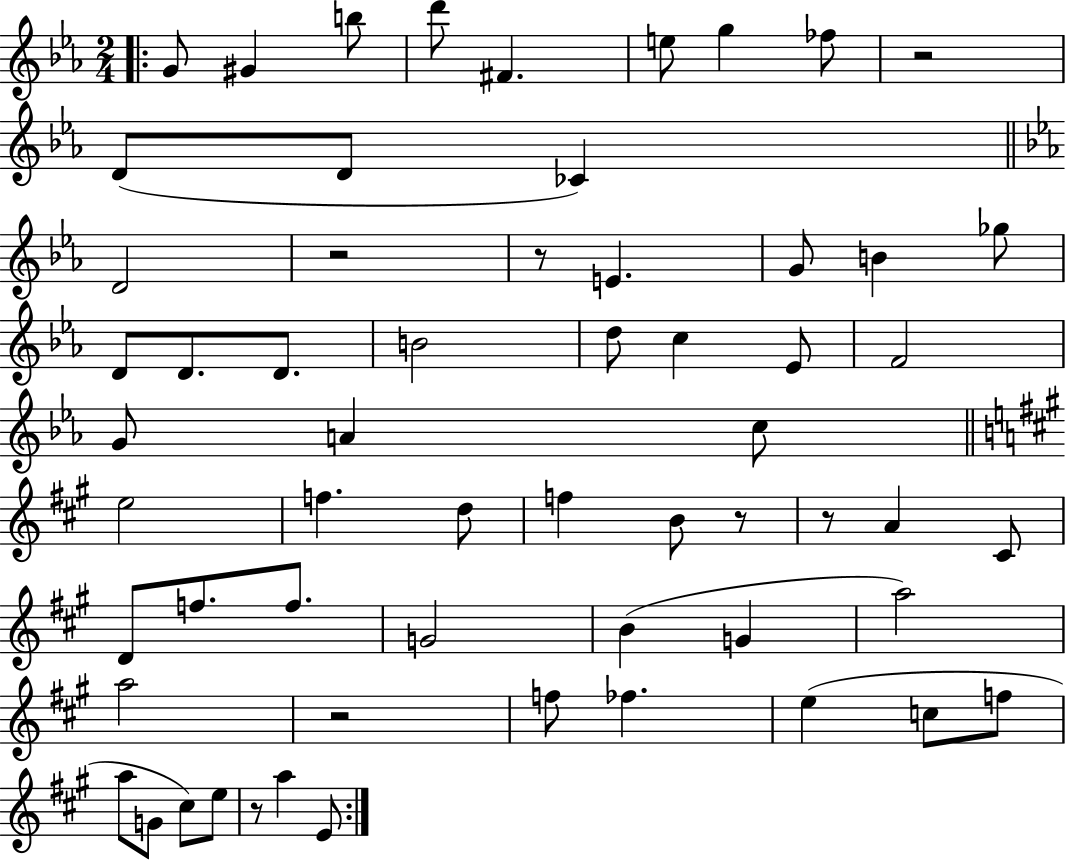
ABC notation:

X:1
T:
M:2/4
L:1/8
K:Eb
|: G ^G2 =b | d' ^F3 | =e g2 _f | z4 |
(D D _C2) ||
K:Eb
D4 | z4 | z =E3 | G =B2 _g |
D D3/2 D3/2 | =B4 | d c2 E | F4 |
G =A2 c ||
K:A
e4 | =f3 d | =f2 B z | z A2 C |
D =f3/2 =f3/2 | =G4 | (B2 =G2 | a4) |
a4 | z4 | =f _f3 | (e2 =c =f |
a =G c) e | z a2 E :|